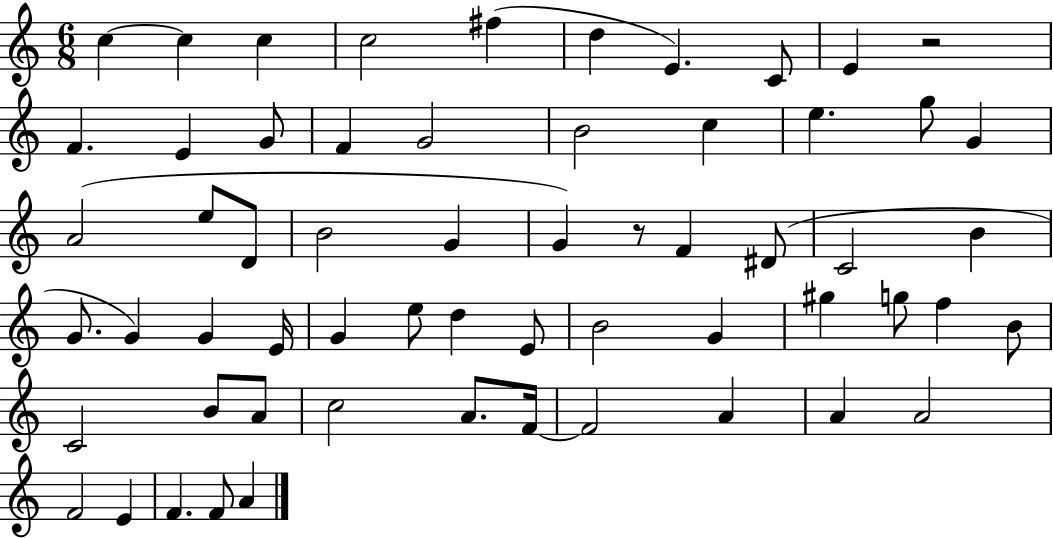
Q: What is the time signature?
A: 6/8